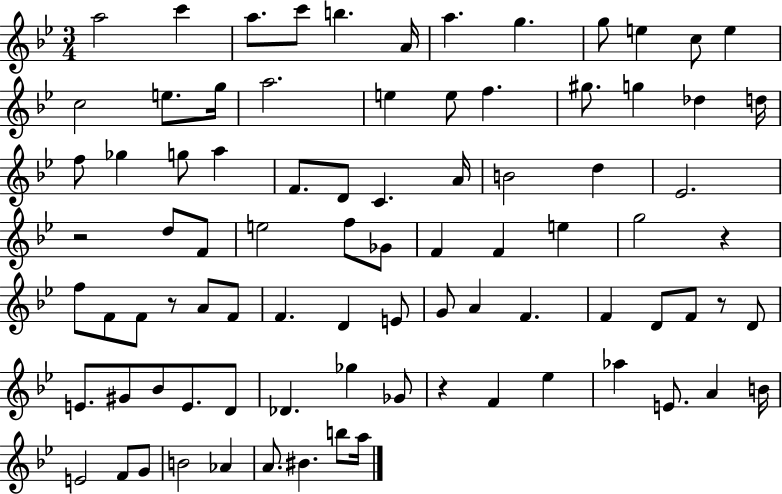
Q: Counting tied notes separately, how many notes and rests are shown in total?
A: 86